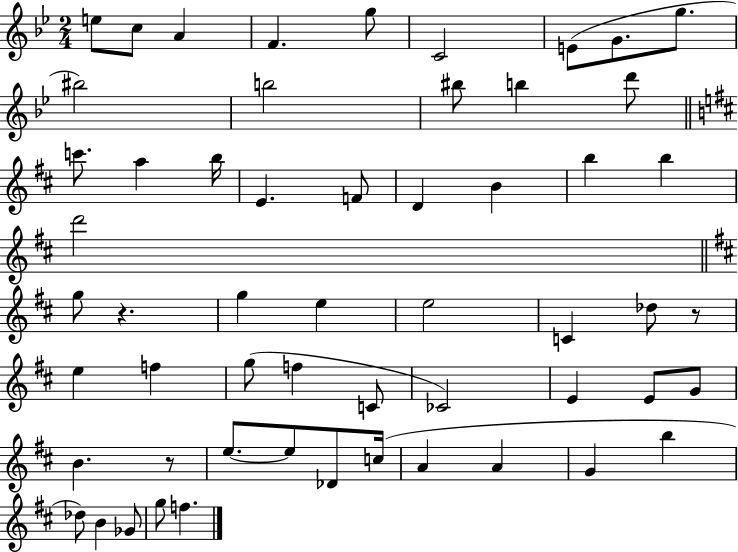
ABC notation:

X:1
T:
M:2/4
L:1/8
K:Bb
=e c A2 | F3 g | C4 | (=E G3/2 g3/2 |
^b4) | =b4 | ^b =b2 d' ||
K:Bm
=c'3/2 a2 b/2 | E3 =F | D2 B2 | b2 b2 |
d'4 ||
K:D
g z3 | g2 e2 | e4 | =C2 _d z |
e2 =f2 | (g =f2 =C | _C4) | E2 E G |
B3 z | e3/2- e _D (=c/2 | A2 A2 | G2 b2 |
_d) B2 _G | g =f3 |]